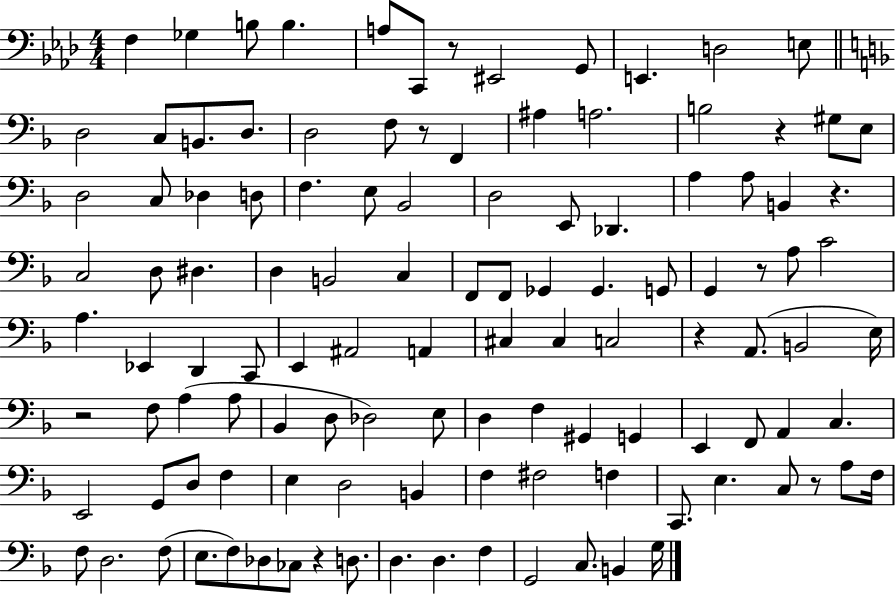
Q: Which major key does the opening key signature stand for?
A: Ab major